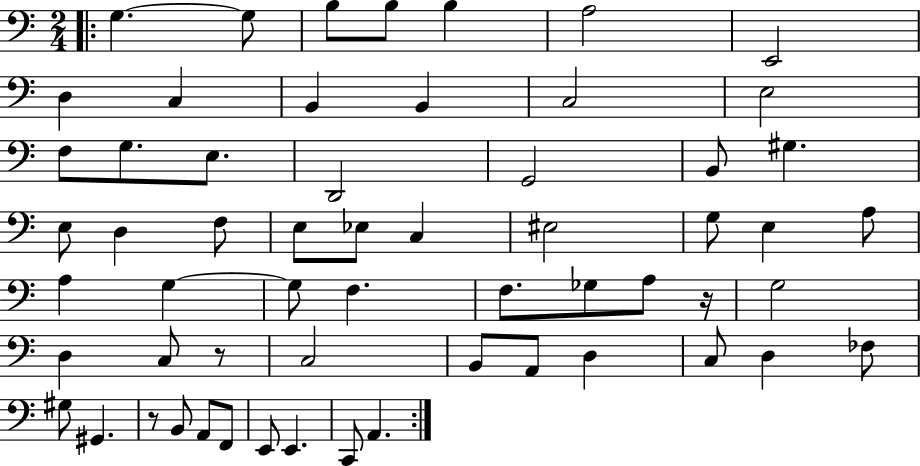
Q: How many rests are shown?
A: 3